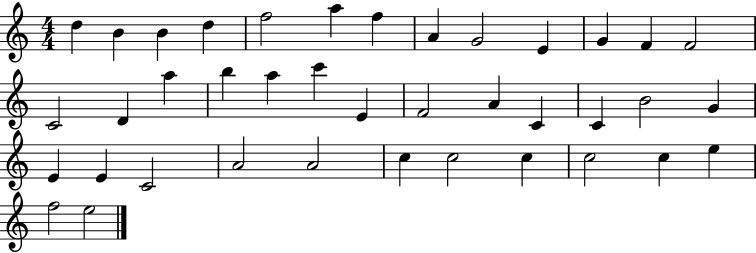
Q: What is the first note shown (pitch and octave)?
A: D5